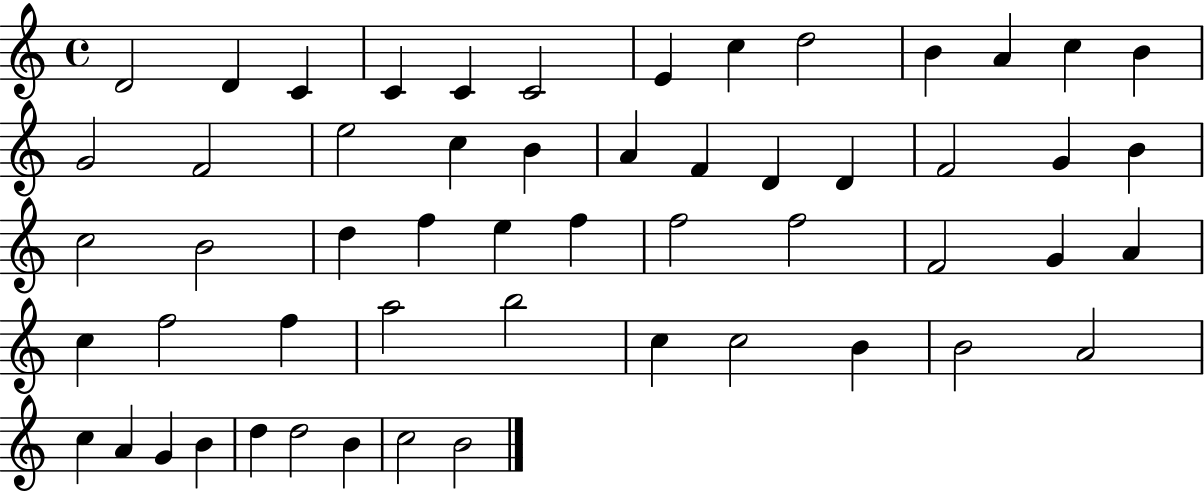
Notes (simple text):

D4/h D4/q C4/q C4/q C4/q C4/h E4/q C5/q D5/h B4/q A4/q C5/q B4/q G4/h F4/h E5/h C5/q B4/q A4/q F4/q D4/q D4/q F4/h G4/q B4/q C5/h B4/h D5/q F5/q E5/q F5/q F5/h F5/h F4/h G4/q A4/q C5/q F5/h F5/q A5/h B5/h C5/q C5/h B4/q B4/h A4/h C5/q A4/q G4/q B4/q D5/q D5/h B4/q C5/h B4/h